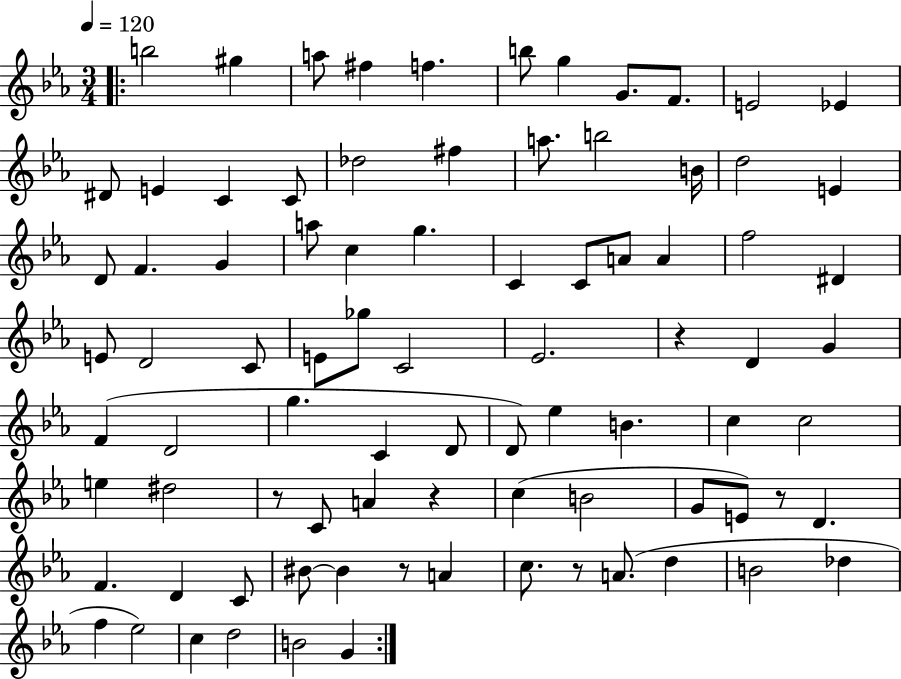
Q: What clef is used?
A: treble